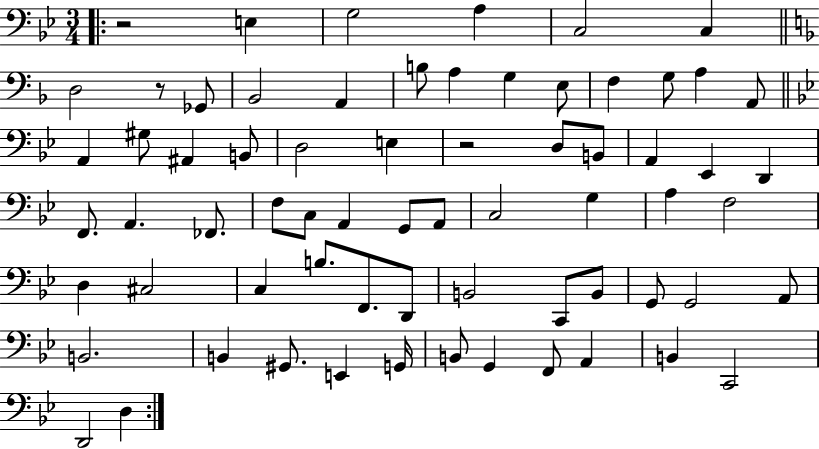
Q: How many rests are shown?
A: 3